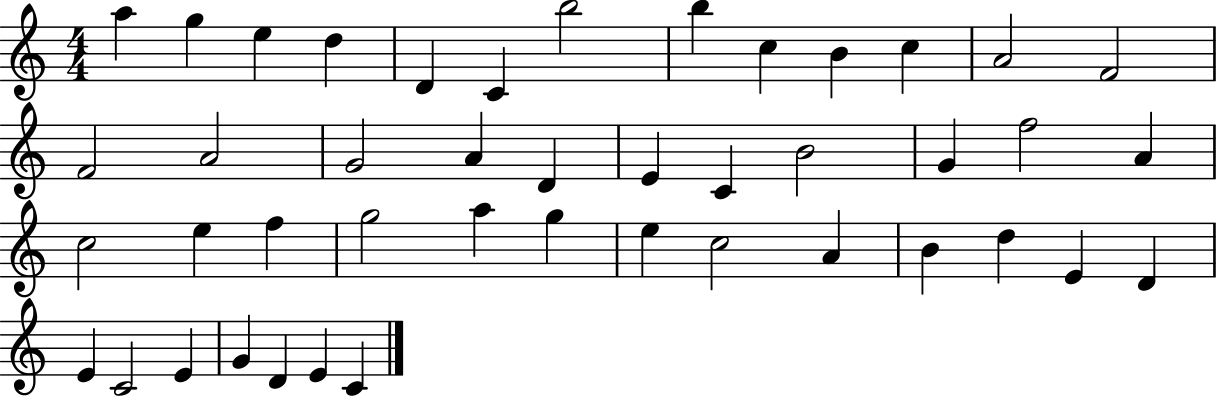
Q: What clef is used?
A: treble